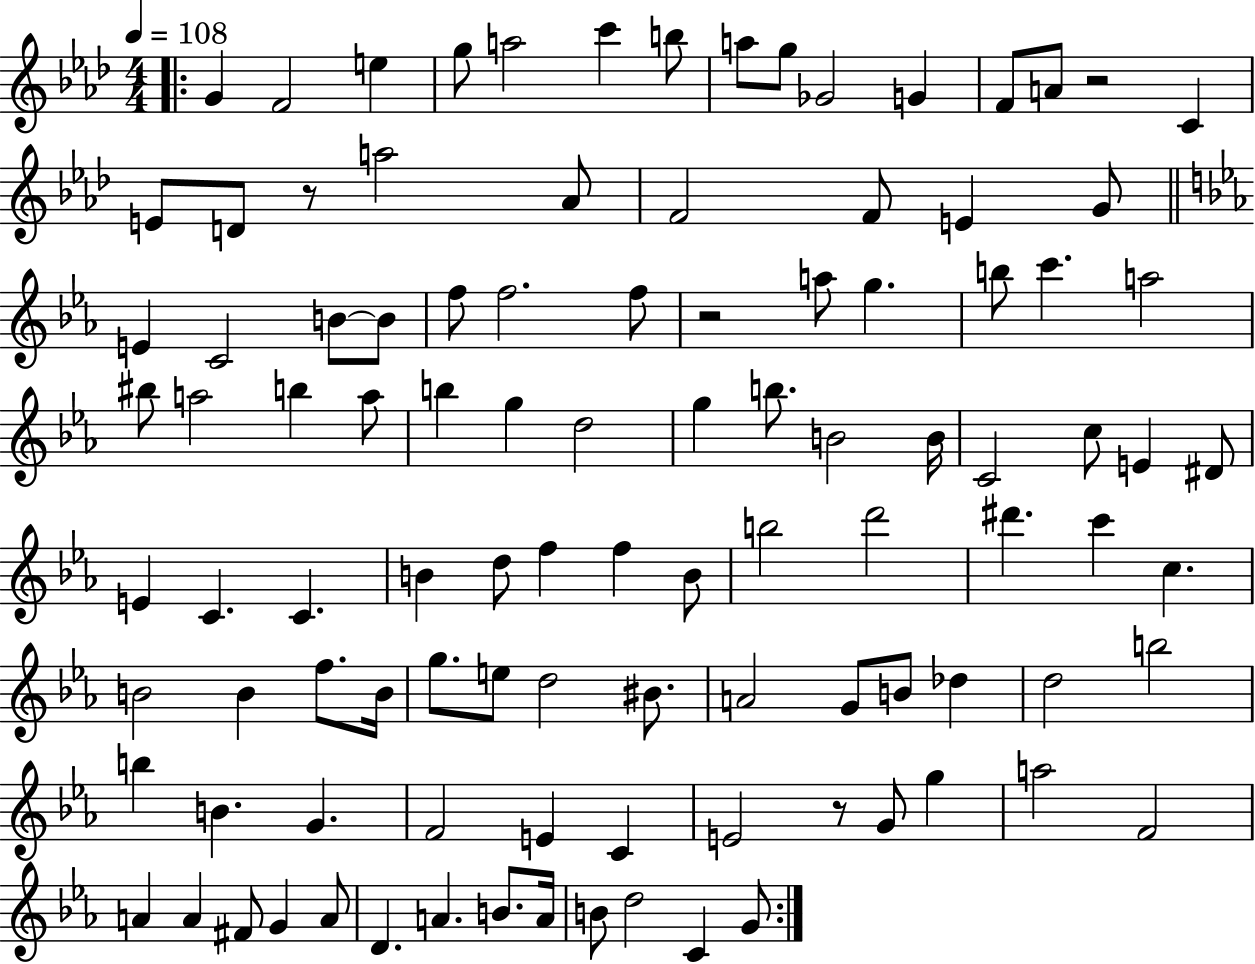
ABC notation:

X:1
T:
M:4/4
L:1/8
Q:1/4=108
K:Ab
|: G2 F4 =e2 | g =a4 c'2 =b | =a g _G4 =G2 | F =A z4 C2 |
=E =D z =a4 _A | F4 F =E2 G ||
K:Cm
=E2 C4 =B- =B | f f6 f | z4 =a g3 | =b c'3 =a4 |
^b =a4 =b2 =a | =b2 g2 d4 | g2 =b3/2 =B4 =B/2 | C4 c =E2 ^D |
=E2 C3 C3 | =B2 d f2 f2 =B | =b4 d'4 | ^d'3 c'2 c3 |
=B4 =B2 f3/2 =B/2 | g3/2 =e d4 ^B3/2 | =A4 G =B _d2 | d4 =b4 |
=b2 =B3 G3 | F4 =E2 C2 | =E4 z G g2 | =a4 F4 |
=A2 =A2 ^F G2 =A | D3 =A3 =B3/2 =A/2 | =B d4 C2 G :|